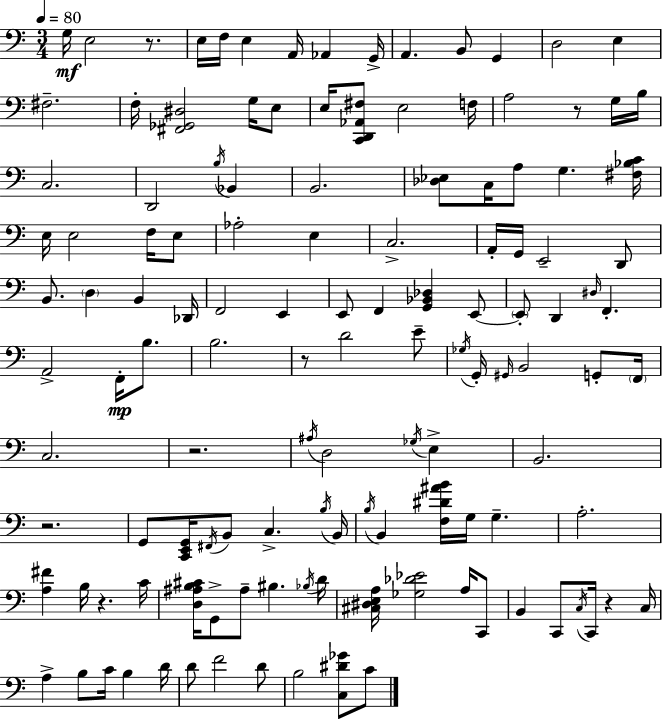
{
  \clef bass
  \numericTimeSignature
  \time 3/4
  \key c \major
  \tempo 4 = 80
  g16\mf e2 r8. | e16 f16 e4 a,16 aes,4 g,16-> | a,4. b,8 g,4 | d2 e4 | \break fis2.-- | f16-. <fis, ges, dis>2 g16 e8 | e16 <c, d, aes, fis>8 e2 f16 | a2 r8 g16 b16 | \break c2. | d,2 \acciaccatura { b16 } bes,4 | b,2. | <des ees>8 c16 a8 g4. <fis bes c'>16 | \break e16 e2 f16 e8 | aes2-. e4 | c2.-> | a,16-. g,16 e,2-- d,8 | \break b,8. \parenthesize d4 b,4 des,16 | f,2 e,4 | e,8 f,4 <g, bes, des>4 e,8~ | \parenthesize e,8-. d,4 \grace { dis16 } f,4.-. | \break a,2-> f,16-.\mp b8. | b2. | r8 d'2 e'8-- | \acciaccatura { ges16 } g,16-. \grace { gis,16 } b,2 g,8-. \parenthesize f,16 | \break c2. | r2. | \acciaccatura { ais16 } d2 \acciaccatura { ges16 } e4-> | b,2. | \break r2. | g,8 <c, e, g,>16 \acciaccatura { fis,16 } b,8 c4.-> \acciaccatura { b16 } b,16 | \acciaccatura { b16 } b,4 <f dis' ais' b'>16 g16 g4.-- | a2.-. | \break <a fis'>4 b16 r4. c'16 | <d ais b cis'>16 g,8-> ais8-- bis4. \acciaccatura { bes16 } d'16 | <cis dis e a>16 <ges des' ees'>2 a16 c,8 | b,4 c,8 \acciaccatura { c16 } c,16 r4 c16 | \break a4-> b8 c'16 b4 d'16 | d'8 f'2 d'8 | b2 <c dis' ges'>8 c'8 | \bar "|."
}